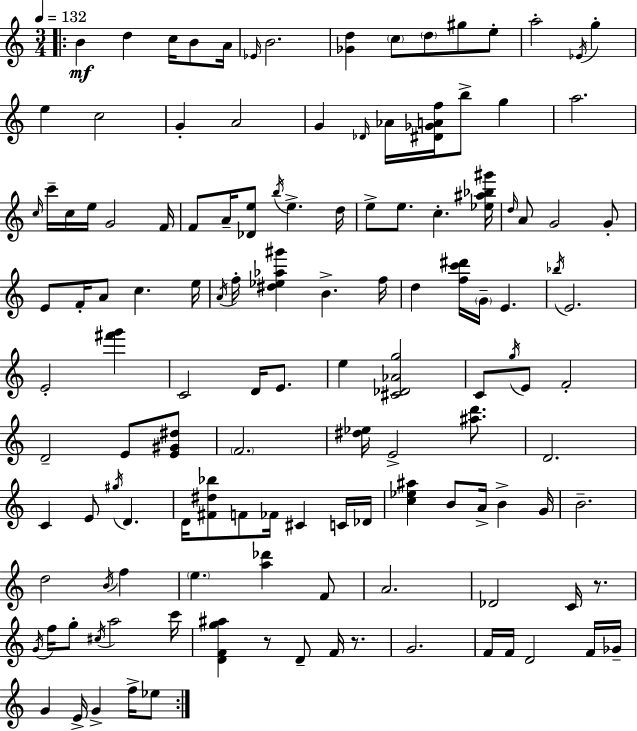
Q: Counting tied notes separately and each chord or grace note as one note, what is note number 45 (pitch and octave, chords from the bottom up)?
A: G4